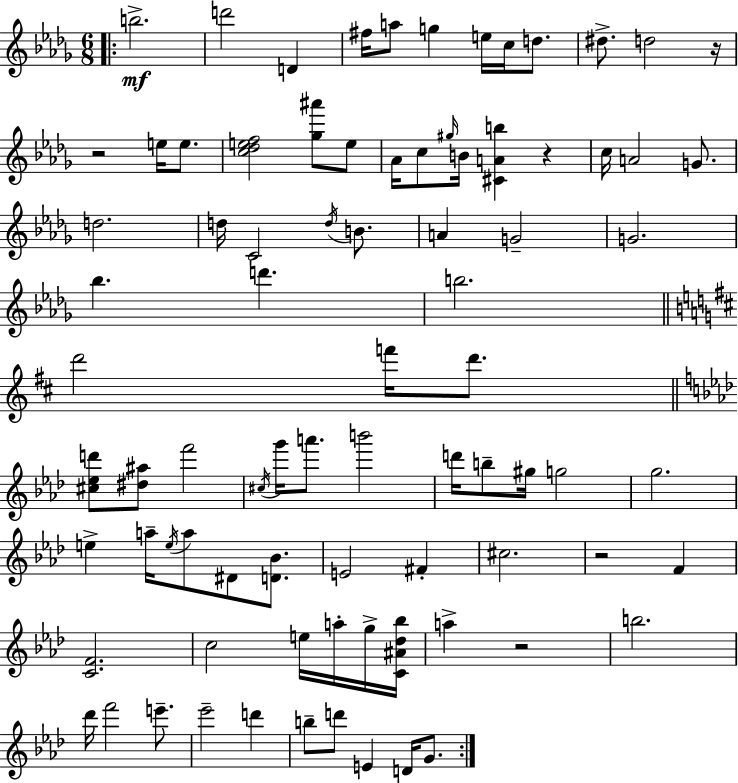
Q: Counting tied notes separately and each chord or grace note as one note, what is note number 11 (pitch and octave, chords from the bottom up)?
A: D5